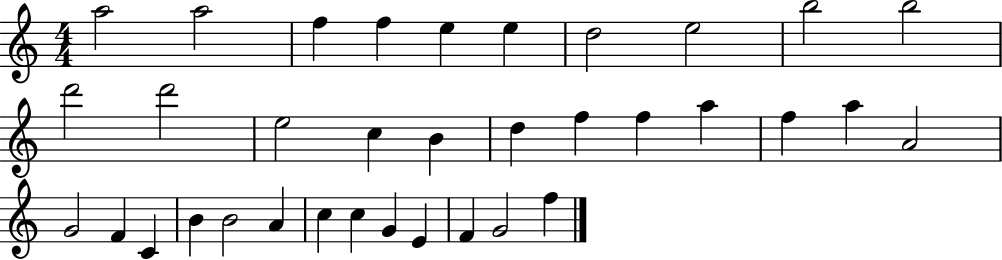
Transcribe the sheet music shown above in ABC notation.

X:1
T:
M:4/4
L:1/8
K:C
a4 a4 | f2 f2 e2 e2 | d4 e4 | b4 b4 |
d'4 d'4 | e4 c2 B2 | d2 f2 f2 a2 | f2 a2 A4 |
G4 F2 C2 | B2 B4 A2 | c2 c2 G2 E2 | F2 G4 f2 |]